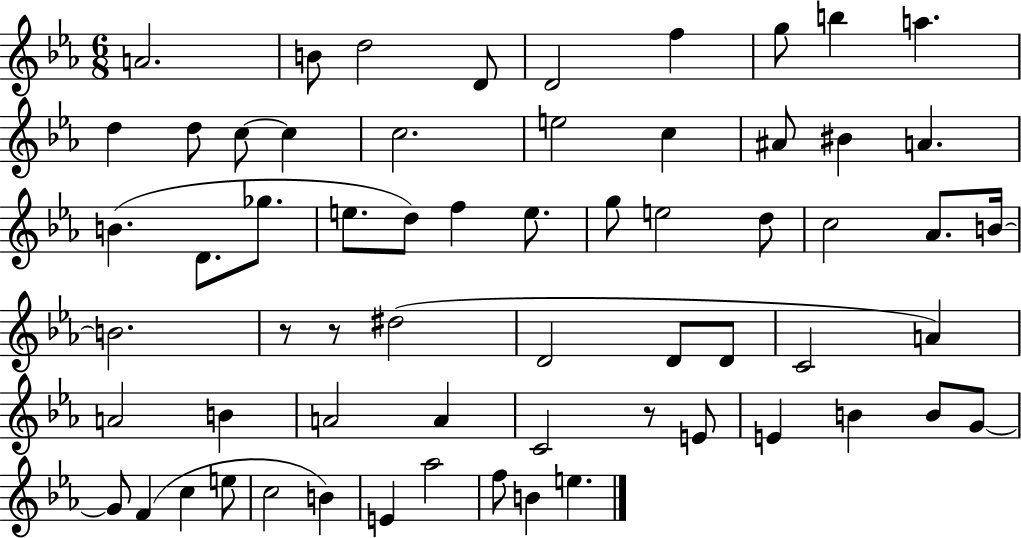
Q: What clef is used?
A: treble